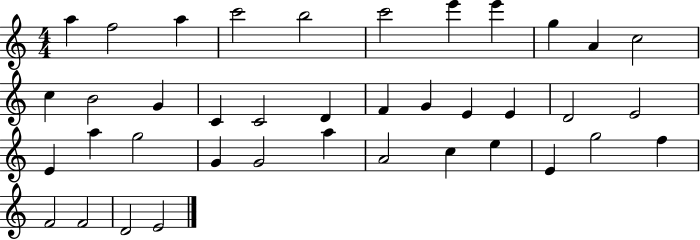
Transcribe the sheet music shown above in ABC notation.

X:1
T:
M:4/4
L:1/8
K:C
a2 f4 a2 | c'4 b4 | c'4 e'2 e'2 | g2 A2 c4 |
c2 B4 G2 | C2 C4 D2 | F2 G2 E2 E2 | D4 E4 |
E2 a2 g4 | G2 G4 a2 | A4 c2 e2 | E2 g4 f2 |
F4 F4 | D4 E4 |]